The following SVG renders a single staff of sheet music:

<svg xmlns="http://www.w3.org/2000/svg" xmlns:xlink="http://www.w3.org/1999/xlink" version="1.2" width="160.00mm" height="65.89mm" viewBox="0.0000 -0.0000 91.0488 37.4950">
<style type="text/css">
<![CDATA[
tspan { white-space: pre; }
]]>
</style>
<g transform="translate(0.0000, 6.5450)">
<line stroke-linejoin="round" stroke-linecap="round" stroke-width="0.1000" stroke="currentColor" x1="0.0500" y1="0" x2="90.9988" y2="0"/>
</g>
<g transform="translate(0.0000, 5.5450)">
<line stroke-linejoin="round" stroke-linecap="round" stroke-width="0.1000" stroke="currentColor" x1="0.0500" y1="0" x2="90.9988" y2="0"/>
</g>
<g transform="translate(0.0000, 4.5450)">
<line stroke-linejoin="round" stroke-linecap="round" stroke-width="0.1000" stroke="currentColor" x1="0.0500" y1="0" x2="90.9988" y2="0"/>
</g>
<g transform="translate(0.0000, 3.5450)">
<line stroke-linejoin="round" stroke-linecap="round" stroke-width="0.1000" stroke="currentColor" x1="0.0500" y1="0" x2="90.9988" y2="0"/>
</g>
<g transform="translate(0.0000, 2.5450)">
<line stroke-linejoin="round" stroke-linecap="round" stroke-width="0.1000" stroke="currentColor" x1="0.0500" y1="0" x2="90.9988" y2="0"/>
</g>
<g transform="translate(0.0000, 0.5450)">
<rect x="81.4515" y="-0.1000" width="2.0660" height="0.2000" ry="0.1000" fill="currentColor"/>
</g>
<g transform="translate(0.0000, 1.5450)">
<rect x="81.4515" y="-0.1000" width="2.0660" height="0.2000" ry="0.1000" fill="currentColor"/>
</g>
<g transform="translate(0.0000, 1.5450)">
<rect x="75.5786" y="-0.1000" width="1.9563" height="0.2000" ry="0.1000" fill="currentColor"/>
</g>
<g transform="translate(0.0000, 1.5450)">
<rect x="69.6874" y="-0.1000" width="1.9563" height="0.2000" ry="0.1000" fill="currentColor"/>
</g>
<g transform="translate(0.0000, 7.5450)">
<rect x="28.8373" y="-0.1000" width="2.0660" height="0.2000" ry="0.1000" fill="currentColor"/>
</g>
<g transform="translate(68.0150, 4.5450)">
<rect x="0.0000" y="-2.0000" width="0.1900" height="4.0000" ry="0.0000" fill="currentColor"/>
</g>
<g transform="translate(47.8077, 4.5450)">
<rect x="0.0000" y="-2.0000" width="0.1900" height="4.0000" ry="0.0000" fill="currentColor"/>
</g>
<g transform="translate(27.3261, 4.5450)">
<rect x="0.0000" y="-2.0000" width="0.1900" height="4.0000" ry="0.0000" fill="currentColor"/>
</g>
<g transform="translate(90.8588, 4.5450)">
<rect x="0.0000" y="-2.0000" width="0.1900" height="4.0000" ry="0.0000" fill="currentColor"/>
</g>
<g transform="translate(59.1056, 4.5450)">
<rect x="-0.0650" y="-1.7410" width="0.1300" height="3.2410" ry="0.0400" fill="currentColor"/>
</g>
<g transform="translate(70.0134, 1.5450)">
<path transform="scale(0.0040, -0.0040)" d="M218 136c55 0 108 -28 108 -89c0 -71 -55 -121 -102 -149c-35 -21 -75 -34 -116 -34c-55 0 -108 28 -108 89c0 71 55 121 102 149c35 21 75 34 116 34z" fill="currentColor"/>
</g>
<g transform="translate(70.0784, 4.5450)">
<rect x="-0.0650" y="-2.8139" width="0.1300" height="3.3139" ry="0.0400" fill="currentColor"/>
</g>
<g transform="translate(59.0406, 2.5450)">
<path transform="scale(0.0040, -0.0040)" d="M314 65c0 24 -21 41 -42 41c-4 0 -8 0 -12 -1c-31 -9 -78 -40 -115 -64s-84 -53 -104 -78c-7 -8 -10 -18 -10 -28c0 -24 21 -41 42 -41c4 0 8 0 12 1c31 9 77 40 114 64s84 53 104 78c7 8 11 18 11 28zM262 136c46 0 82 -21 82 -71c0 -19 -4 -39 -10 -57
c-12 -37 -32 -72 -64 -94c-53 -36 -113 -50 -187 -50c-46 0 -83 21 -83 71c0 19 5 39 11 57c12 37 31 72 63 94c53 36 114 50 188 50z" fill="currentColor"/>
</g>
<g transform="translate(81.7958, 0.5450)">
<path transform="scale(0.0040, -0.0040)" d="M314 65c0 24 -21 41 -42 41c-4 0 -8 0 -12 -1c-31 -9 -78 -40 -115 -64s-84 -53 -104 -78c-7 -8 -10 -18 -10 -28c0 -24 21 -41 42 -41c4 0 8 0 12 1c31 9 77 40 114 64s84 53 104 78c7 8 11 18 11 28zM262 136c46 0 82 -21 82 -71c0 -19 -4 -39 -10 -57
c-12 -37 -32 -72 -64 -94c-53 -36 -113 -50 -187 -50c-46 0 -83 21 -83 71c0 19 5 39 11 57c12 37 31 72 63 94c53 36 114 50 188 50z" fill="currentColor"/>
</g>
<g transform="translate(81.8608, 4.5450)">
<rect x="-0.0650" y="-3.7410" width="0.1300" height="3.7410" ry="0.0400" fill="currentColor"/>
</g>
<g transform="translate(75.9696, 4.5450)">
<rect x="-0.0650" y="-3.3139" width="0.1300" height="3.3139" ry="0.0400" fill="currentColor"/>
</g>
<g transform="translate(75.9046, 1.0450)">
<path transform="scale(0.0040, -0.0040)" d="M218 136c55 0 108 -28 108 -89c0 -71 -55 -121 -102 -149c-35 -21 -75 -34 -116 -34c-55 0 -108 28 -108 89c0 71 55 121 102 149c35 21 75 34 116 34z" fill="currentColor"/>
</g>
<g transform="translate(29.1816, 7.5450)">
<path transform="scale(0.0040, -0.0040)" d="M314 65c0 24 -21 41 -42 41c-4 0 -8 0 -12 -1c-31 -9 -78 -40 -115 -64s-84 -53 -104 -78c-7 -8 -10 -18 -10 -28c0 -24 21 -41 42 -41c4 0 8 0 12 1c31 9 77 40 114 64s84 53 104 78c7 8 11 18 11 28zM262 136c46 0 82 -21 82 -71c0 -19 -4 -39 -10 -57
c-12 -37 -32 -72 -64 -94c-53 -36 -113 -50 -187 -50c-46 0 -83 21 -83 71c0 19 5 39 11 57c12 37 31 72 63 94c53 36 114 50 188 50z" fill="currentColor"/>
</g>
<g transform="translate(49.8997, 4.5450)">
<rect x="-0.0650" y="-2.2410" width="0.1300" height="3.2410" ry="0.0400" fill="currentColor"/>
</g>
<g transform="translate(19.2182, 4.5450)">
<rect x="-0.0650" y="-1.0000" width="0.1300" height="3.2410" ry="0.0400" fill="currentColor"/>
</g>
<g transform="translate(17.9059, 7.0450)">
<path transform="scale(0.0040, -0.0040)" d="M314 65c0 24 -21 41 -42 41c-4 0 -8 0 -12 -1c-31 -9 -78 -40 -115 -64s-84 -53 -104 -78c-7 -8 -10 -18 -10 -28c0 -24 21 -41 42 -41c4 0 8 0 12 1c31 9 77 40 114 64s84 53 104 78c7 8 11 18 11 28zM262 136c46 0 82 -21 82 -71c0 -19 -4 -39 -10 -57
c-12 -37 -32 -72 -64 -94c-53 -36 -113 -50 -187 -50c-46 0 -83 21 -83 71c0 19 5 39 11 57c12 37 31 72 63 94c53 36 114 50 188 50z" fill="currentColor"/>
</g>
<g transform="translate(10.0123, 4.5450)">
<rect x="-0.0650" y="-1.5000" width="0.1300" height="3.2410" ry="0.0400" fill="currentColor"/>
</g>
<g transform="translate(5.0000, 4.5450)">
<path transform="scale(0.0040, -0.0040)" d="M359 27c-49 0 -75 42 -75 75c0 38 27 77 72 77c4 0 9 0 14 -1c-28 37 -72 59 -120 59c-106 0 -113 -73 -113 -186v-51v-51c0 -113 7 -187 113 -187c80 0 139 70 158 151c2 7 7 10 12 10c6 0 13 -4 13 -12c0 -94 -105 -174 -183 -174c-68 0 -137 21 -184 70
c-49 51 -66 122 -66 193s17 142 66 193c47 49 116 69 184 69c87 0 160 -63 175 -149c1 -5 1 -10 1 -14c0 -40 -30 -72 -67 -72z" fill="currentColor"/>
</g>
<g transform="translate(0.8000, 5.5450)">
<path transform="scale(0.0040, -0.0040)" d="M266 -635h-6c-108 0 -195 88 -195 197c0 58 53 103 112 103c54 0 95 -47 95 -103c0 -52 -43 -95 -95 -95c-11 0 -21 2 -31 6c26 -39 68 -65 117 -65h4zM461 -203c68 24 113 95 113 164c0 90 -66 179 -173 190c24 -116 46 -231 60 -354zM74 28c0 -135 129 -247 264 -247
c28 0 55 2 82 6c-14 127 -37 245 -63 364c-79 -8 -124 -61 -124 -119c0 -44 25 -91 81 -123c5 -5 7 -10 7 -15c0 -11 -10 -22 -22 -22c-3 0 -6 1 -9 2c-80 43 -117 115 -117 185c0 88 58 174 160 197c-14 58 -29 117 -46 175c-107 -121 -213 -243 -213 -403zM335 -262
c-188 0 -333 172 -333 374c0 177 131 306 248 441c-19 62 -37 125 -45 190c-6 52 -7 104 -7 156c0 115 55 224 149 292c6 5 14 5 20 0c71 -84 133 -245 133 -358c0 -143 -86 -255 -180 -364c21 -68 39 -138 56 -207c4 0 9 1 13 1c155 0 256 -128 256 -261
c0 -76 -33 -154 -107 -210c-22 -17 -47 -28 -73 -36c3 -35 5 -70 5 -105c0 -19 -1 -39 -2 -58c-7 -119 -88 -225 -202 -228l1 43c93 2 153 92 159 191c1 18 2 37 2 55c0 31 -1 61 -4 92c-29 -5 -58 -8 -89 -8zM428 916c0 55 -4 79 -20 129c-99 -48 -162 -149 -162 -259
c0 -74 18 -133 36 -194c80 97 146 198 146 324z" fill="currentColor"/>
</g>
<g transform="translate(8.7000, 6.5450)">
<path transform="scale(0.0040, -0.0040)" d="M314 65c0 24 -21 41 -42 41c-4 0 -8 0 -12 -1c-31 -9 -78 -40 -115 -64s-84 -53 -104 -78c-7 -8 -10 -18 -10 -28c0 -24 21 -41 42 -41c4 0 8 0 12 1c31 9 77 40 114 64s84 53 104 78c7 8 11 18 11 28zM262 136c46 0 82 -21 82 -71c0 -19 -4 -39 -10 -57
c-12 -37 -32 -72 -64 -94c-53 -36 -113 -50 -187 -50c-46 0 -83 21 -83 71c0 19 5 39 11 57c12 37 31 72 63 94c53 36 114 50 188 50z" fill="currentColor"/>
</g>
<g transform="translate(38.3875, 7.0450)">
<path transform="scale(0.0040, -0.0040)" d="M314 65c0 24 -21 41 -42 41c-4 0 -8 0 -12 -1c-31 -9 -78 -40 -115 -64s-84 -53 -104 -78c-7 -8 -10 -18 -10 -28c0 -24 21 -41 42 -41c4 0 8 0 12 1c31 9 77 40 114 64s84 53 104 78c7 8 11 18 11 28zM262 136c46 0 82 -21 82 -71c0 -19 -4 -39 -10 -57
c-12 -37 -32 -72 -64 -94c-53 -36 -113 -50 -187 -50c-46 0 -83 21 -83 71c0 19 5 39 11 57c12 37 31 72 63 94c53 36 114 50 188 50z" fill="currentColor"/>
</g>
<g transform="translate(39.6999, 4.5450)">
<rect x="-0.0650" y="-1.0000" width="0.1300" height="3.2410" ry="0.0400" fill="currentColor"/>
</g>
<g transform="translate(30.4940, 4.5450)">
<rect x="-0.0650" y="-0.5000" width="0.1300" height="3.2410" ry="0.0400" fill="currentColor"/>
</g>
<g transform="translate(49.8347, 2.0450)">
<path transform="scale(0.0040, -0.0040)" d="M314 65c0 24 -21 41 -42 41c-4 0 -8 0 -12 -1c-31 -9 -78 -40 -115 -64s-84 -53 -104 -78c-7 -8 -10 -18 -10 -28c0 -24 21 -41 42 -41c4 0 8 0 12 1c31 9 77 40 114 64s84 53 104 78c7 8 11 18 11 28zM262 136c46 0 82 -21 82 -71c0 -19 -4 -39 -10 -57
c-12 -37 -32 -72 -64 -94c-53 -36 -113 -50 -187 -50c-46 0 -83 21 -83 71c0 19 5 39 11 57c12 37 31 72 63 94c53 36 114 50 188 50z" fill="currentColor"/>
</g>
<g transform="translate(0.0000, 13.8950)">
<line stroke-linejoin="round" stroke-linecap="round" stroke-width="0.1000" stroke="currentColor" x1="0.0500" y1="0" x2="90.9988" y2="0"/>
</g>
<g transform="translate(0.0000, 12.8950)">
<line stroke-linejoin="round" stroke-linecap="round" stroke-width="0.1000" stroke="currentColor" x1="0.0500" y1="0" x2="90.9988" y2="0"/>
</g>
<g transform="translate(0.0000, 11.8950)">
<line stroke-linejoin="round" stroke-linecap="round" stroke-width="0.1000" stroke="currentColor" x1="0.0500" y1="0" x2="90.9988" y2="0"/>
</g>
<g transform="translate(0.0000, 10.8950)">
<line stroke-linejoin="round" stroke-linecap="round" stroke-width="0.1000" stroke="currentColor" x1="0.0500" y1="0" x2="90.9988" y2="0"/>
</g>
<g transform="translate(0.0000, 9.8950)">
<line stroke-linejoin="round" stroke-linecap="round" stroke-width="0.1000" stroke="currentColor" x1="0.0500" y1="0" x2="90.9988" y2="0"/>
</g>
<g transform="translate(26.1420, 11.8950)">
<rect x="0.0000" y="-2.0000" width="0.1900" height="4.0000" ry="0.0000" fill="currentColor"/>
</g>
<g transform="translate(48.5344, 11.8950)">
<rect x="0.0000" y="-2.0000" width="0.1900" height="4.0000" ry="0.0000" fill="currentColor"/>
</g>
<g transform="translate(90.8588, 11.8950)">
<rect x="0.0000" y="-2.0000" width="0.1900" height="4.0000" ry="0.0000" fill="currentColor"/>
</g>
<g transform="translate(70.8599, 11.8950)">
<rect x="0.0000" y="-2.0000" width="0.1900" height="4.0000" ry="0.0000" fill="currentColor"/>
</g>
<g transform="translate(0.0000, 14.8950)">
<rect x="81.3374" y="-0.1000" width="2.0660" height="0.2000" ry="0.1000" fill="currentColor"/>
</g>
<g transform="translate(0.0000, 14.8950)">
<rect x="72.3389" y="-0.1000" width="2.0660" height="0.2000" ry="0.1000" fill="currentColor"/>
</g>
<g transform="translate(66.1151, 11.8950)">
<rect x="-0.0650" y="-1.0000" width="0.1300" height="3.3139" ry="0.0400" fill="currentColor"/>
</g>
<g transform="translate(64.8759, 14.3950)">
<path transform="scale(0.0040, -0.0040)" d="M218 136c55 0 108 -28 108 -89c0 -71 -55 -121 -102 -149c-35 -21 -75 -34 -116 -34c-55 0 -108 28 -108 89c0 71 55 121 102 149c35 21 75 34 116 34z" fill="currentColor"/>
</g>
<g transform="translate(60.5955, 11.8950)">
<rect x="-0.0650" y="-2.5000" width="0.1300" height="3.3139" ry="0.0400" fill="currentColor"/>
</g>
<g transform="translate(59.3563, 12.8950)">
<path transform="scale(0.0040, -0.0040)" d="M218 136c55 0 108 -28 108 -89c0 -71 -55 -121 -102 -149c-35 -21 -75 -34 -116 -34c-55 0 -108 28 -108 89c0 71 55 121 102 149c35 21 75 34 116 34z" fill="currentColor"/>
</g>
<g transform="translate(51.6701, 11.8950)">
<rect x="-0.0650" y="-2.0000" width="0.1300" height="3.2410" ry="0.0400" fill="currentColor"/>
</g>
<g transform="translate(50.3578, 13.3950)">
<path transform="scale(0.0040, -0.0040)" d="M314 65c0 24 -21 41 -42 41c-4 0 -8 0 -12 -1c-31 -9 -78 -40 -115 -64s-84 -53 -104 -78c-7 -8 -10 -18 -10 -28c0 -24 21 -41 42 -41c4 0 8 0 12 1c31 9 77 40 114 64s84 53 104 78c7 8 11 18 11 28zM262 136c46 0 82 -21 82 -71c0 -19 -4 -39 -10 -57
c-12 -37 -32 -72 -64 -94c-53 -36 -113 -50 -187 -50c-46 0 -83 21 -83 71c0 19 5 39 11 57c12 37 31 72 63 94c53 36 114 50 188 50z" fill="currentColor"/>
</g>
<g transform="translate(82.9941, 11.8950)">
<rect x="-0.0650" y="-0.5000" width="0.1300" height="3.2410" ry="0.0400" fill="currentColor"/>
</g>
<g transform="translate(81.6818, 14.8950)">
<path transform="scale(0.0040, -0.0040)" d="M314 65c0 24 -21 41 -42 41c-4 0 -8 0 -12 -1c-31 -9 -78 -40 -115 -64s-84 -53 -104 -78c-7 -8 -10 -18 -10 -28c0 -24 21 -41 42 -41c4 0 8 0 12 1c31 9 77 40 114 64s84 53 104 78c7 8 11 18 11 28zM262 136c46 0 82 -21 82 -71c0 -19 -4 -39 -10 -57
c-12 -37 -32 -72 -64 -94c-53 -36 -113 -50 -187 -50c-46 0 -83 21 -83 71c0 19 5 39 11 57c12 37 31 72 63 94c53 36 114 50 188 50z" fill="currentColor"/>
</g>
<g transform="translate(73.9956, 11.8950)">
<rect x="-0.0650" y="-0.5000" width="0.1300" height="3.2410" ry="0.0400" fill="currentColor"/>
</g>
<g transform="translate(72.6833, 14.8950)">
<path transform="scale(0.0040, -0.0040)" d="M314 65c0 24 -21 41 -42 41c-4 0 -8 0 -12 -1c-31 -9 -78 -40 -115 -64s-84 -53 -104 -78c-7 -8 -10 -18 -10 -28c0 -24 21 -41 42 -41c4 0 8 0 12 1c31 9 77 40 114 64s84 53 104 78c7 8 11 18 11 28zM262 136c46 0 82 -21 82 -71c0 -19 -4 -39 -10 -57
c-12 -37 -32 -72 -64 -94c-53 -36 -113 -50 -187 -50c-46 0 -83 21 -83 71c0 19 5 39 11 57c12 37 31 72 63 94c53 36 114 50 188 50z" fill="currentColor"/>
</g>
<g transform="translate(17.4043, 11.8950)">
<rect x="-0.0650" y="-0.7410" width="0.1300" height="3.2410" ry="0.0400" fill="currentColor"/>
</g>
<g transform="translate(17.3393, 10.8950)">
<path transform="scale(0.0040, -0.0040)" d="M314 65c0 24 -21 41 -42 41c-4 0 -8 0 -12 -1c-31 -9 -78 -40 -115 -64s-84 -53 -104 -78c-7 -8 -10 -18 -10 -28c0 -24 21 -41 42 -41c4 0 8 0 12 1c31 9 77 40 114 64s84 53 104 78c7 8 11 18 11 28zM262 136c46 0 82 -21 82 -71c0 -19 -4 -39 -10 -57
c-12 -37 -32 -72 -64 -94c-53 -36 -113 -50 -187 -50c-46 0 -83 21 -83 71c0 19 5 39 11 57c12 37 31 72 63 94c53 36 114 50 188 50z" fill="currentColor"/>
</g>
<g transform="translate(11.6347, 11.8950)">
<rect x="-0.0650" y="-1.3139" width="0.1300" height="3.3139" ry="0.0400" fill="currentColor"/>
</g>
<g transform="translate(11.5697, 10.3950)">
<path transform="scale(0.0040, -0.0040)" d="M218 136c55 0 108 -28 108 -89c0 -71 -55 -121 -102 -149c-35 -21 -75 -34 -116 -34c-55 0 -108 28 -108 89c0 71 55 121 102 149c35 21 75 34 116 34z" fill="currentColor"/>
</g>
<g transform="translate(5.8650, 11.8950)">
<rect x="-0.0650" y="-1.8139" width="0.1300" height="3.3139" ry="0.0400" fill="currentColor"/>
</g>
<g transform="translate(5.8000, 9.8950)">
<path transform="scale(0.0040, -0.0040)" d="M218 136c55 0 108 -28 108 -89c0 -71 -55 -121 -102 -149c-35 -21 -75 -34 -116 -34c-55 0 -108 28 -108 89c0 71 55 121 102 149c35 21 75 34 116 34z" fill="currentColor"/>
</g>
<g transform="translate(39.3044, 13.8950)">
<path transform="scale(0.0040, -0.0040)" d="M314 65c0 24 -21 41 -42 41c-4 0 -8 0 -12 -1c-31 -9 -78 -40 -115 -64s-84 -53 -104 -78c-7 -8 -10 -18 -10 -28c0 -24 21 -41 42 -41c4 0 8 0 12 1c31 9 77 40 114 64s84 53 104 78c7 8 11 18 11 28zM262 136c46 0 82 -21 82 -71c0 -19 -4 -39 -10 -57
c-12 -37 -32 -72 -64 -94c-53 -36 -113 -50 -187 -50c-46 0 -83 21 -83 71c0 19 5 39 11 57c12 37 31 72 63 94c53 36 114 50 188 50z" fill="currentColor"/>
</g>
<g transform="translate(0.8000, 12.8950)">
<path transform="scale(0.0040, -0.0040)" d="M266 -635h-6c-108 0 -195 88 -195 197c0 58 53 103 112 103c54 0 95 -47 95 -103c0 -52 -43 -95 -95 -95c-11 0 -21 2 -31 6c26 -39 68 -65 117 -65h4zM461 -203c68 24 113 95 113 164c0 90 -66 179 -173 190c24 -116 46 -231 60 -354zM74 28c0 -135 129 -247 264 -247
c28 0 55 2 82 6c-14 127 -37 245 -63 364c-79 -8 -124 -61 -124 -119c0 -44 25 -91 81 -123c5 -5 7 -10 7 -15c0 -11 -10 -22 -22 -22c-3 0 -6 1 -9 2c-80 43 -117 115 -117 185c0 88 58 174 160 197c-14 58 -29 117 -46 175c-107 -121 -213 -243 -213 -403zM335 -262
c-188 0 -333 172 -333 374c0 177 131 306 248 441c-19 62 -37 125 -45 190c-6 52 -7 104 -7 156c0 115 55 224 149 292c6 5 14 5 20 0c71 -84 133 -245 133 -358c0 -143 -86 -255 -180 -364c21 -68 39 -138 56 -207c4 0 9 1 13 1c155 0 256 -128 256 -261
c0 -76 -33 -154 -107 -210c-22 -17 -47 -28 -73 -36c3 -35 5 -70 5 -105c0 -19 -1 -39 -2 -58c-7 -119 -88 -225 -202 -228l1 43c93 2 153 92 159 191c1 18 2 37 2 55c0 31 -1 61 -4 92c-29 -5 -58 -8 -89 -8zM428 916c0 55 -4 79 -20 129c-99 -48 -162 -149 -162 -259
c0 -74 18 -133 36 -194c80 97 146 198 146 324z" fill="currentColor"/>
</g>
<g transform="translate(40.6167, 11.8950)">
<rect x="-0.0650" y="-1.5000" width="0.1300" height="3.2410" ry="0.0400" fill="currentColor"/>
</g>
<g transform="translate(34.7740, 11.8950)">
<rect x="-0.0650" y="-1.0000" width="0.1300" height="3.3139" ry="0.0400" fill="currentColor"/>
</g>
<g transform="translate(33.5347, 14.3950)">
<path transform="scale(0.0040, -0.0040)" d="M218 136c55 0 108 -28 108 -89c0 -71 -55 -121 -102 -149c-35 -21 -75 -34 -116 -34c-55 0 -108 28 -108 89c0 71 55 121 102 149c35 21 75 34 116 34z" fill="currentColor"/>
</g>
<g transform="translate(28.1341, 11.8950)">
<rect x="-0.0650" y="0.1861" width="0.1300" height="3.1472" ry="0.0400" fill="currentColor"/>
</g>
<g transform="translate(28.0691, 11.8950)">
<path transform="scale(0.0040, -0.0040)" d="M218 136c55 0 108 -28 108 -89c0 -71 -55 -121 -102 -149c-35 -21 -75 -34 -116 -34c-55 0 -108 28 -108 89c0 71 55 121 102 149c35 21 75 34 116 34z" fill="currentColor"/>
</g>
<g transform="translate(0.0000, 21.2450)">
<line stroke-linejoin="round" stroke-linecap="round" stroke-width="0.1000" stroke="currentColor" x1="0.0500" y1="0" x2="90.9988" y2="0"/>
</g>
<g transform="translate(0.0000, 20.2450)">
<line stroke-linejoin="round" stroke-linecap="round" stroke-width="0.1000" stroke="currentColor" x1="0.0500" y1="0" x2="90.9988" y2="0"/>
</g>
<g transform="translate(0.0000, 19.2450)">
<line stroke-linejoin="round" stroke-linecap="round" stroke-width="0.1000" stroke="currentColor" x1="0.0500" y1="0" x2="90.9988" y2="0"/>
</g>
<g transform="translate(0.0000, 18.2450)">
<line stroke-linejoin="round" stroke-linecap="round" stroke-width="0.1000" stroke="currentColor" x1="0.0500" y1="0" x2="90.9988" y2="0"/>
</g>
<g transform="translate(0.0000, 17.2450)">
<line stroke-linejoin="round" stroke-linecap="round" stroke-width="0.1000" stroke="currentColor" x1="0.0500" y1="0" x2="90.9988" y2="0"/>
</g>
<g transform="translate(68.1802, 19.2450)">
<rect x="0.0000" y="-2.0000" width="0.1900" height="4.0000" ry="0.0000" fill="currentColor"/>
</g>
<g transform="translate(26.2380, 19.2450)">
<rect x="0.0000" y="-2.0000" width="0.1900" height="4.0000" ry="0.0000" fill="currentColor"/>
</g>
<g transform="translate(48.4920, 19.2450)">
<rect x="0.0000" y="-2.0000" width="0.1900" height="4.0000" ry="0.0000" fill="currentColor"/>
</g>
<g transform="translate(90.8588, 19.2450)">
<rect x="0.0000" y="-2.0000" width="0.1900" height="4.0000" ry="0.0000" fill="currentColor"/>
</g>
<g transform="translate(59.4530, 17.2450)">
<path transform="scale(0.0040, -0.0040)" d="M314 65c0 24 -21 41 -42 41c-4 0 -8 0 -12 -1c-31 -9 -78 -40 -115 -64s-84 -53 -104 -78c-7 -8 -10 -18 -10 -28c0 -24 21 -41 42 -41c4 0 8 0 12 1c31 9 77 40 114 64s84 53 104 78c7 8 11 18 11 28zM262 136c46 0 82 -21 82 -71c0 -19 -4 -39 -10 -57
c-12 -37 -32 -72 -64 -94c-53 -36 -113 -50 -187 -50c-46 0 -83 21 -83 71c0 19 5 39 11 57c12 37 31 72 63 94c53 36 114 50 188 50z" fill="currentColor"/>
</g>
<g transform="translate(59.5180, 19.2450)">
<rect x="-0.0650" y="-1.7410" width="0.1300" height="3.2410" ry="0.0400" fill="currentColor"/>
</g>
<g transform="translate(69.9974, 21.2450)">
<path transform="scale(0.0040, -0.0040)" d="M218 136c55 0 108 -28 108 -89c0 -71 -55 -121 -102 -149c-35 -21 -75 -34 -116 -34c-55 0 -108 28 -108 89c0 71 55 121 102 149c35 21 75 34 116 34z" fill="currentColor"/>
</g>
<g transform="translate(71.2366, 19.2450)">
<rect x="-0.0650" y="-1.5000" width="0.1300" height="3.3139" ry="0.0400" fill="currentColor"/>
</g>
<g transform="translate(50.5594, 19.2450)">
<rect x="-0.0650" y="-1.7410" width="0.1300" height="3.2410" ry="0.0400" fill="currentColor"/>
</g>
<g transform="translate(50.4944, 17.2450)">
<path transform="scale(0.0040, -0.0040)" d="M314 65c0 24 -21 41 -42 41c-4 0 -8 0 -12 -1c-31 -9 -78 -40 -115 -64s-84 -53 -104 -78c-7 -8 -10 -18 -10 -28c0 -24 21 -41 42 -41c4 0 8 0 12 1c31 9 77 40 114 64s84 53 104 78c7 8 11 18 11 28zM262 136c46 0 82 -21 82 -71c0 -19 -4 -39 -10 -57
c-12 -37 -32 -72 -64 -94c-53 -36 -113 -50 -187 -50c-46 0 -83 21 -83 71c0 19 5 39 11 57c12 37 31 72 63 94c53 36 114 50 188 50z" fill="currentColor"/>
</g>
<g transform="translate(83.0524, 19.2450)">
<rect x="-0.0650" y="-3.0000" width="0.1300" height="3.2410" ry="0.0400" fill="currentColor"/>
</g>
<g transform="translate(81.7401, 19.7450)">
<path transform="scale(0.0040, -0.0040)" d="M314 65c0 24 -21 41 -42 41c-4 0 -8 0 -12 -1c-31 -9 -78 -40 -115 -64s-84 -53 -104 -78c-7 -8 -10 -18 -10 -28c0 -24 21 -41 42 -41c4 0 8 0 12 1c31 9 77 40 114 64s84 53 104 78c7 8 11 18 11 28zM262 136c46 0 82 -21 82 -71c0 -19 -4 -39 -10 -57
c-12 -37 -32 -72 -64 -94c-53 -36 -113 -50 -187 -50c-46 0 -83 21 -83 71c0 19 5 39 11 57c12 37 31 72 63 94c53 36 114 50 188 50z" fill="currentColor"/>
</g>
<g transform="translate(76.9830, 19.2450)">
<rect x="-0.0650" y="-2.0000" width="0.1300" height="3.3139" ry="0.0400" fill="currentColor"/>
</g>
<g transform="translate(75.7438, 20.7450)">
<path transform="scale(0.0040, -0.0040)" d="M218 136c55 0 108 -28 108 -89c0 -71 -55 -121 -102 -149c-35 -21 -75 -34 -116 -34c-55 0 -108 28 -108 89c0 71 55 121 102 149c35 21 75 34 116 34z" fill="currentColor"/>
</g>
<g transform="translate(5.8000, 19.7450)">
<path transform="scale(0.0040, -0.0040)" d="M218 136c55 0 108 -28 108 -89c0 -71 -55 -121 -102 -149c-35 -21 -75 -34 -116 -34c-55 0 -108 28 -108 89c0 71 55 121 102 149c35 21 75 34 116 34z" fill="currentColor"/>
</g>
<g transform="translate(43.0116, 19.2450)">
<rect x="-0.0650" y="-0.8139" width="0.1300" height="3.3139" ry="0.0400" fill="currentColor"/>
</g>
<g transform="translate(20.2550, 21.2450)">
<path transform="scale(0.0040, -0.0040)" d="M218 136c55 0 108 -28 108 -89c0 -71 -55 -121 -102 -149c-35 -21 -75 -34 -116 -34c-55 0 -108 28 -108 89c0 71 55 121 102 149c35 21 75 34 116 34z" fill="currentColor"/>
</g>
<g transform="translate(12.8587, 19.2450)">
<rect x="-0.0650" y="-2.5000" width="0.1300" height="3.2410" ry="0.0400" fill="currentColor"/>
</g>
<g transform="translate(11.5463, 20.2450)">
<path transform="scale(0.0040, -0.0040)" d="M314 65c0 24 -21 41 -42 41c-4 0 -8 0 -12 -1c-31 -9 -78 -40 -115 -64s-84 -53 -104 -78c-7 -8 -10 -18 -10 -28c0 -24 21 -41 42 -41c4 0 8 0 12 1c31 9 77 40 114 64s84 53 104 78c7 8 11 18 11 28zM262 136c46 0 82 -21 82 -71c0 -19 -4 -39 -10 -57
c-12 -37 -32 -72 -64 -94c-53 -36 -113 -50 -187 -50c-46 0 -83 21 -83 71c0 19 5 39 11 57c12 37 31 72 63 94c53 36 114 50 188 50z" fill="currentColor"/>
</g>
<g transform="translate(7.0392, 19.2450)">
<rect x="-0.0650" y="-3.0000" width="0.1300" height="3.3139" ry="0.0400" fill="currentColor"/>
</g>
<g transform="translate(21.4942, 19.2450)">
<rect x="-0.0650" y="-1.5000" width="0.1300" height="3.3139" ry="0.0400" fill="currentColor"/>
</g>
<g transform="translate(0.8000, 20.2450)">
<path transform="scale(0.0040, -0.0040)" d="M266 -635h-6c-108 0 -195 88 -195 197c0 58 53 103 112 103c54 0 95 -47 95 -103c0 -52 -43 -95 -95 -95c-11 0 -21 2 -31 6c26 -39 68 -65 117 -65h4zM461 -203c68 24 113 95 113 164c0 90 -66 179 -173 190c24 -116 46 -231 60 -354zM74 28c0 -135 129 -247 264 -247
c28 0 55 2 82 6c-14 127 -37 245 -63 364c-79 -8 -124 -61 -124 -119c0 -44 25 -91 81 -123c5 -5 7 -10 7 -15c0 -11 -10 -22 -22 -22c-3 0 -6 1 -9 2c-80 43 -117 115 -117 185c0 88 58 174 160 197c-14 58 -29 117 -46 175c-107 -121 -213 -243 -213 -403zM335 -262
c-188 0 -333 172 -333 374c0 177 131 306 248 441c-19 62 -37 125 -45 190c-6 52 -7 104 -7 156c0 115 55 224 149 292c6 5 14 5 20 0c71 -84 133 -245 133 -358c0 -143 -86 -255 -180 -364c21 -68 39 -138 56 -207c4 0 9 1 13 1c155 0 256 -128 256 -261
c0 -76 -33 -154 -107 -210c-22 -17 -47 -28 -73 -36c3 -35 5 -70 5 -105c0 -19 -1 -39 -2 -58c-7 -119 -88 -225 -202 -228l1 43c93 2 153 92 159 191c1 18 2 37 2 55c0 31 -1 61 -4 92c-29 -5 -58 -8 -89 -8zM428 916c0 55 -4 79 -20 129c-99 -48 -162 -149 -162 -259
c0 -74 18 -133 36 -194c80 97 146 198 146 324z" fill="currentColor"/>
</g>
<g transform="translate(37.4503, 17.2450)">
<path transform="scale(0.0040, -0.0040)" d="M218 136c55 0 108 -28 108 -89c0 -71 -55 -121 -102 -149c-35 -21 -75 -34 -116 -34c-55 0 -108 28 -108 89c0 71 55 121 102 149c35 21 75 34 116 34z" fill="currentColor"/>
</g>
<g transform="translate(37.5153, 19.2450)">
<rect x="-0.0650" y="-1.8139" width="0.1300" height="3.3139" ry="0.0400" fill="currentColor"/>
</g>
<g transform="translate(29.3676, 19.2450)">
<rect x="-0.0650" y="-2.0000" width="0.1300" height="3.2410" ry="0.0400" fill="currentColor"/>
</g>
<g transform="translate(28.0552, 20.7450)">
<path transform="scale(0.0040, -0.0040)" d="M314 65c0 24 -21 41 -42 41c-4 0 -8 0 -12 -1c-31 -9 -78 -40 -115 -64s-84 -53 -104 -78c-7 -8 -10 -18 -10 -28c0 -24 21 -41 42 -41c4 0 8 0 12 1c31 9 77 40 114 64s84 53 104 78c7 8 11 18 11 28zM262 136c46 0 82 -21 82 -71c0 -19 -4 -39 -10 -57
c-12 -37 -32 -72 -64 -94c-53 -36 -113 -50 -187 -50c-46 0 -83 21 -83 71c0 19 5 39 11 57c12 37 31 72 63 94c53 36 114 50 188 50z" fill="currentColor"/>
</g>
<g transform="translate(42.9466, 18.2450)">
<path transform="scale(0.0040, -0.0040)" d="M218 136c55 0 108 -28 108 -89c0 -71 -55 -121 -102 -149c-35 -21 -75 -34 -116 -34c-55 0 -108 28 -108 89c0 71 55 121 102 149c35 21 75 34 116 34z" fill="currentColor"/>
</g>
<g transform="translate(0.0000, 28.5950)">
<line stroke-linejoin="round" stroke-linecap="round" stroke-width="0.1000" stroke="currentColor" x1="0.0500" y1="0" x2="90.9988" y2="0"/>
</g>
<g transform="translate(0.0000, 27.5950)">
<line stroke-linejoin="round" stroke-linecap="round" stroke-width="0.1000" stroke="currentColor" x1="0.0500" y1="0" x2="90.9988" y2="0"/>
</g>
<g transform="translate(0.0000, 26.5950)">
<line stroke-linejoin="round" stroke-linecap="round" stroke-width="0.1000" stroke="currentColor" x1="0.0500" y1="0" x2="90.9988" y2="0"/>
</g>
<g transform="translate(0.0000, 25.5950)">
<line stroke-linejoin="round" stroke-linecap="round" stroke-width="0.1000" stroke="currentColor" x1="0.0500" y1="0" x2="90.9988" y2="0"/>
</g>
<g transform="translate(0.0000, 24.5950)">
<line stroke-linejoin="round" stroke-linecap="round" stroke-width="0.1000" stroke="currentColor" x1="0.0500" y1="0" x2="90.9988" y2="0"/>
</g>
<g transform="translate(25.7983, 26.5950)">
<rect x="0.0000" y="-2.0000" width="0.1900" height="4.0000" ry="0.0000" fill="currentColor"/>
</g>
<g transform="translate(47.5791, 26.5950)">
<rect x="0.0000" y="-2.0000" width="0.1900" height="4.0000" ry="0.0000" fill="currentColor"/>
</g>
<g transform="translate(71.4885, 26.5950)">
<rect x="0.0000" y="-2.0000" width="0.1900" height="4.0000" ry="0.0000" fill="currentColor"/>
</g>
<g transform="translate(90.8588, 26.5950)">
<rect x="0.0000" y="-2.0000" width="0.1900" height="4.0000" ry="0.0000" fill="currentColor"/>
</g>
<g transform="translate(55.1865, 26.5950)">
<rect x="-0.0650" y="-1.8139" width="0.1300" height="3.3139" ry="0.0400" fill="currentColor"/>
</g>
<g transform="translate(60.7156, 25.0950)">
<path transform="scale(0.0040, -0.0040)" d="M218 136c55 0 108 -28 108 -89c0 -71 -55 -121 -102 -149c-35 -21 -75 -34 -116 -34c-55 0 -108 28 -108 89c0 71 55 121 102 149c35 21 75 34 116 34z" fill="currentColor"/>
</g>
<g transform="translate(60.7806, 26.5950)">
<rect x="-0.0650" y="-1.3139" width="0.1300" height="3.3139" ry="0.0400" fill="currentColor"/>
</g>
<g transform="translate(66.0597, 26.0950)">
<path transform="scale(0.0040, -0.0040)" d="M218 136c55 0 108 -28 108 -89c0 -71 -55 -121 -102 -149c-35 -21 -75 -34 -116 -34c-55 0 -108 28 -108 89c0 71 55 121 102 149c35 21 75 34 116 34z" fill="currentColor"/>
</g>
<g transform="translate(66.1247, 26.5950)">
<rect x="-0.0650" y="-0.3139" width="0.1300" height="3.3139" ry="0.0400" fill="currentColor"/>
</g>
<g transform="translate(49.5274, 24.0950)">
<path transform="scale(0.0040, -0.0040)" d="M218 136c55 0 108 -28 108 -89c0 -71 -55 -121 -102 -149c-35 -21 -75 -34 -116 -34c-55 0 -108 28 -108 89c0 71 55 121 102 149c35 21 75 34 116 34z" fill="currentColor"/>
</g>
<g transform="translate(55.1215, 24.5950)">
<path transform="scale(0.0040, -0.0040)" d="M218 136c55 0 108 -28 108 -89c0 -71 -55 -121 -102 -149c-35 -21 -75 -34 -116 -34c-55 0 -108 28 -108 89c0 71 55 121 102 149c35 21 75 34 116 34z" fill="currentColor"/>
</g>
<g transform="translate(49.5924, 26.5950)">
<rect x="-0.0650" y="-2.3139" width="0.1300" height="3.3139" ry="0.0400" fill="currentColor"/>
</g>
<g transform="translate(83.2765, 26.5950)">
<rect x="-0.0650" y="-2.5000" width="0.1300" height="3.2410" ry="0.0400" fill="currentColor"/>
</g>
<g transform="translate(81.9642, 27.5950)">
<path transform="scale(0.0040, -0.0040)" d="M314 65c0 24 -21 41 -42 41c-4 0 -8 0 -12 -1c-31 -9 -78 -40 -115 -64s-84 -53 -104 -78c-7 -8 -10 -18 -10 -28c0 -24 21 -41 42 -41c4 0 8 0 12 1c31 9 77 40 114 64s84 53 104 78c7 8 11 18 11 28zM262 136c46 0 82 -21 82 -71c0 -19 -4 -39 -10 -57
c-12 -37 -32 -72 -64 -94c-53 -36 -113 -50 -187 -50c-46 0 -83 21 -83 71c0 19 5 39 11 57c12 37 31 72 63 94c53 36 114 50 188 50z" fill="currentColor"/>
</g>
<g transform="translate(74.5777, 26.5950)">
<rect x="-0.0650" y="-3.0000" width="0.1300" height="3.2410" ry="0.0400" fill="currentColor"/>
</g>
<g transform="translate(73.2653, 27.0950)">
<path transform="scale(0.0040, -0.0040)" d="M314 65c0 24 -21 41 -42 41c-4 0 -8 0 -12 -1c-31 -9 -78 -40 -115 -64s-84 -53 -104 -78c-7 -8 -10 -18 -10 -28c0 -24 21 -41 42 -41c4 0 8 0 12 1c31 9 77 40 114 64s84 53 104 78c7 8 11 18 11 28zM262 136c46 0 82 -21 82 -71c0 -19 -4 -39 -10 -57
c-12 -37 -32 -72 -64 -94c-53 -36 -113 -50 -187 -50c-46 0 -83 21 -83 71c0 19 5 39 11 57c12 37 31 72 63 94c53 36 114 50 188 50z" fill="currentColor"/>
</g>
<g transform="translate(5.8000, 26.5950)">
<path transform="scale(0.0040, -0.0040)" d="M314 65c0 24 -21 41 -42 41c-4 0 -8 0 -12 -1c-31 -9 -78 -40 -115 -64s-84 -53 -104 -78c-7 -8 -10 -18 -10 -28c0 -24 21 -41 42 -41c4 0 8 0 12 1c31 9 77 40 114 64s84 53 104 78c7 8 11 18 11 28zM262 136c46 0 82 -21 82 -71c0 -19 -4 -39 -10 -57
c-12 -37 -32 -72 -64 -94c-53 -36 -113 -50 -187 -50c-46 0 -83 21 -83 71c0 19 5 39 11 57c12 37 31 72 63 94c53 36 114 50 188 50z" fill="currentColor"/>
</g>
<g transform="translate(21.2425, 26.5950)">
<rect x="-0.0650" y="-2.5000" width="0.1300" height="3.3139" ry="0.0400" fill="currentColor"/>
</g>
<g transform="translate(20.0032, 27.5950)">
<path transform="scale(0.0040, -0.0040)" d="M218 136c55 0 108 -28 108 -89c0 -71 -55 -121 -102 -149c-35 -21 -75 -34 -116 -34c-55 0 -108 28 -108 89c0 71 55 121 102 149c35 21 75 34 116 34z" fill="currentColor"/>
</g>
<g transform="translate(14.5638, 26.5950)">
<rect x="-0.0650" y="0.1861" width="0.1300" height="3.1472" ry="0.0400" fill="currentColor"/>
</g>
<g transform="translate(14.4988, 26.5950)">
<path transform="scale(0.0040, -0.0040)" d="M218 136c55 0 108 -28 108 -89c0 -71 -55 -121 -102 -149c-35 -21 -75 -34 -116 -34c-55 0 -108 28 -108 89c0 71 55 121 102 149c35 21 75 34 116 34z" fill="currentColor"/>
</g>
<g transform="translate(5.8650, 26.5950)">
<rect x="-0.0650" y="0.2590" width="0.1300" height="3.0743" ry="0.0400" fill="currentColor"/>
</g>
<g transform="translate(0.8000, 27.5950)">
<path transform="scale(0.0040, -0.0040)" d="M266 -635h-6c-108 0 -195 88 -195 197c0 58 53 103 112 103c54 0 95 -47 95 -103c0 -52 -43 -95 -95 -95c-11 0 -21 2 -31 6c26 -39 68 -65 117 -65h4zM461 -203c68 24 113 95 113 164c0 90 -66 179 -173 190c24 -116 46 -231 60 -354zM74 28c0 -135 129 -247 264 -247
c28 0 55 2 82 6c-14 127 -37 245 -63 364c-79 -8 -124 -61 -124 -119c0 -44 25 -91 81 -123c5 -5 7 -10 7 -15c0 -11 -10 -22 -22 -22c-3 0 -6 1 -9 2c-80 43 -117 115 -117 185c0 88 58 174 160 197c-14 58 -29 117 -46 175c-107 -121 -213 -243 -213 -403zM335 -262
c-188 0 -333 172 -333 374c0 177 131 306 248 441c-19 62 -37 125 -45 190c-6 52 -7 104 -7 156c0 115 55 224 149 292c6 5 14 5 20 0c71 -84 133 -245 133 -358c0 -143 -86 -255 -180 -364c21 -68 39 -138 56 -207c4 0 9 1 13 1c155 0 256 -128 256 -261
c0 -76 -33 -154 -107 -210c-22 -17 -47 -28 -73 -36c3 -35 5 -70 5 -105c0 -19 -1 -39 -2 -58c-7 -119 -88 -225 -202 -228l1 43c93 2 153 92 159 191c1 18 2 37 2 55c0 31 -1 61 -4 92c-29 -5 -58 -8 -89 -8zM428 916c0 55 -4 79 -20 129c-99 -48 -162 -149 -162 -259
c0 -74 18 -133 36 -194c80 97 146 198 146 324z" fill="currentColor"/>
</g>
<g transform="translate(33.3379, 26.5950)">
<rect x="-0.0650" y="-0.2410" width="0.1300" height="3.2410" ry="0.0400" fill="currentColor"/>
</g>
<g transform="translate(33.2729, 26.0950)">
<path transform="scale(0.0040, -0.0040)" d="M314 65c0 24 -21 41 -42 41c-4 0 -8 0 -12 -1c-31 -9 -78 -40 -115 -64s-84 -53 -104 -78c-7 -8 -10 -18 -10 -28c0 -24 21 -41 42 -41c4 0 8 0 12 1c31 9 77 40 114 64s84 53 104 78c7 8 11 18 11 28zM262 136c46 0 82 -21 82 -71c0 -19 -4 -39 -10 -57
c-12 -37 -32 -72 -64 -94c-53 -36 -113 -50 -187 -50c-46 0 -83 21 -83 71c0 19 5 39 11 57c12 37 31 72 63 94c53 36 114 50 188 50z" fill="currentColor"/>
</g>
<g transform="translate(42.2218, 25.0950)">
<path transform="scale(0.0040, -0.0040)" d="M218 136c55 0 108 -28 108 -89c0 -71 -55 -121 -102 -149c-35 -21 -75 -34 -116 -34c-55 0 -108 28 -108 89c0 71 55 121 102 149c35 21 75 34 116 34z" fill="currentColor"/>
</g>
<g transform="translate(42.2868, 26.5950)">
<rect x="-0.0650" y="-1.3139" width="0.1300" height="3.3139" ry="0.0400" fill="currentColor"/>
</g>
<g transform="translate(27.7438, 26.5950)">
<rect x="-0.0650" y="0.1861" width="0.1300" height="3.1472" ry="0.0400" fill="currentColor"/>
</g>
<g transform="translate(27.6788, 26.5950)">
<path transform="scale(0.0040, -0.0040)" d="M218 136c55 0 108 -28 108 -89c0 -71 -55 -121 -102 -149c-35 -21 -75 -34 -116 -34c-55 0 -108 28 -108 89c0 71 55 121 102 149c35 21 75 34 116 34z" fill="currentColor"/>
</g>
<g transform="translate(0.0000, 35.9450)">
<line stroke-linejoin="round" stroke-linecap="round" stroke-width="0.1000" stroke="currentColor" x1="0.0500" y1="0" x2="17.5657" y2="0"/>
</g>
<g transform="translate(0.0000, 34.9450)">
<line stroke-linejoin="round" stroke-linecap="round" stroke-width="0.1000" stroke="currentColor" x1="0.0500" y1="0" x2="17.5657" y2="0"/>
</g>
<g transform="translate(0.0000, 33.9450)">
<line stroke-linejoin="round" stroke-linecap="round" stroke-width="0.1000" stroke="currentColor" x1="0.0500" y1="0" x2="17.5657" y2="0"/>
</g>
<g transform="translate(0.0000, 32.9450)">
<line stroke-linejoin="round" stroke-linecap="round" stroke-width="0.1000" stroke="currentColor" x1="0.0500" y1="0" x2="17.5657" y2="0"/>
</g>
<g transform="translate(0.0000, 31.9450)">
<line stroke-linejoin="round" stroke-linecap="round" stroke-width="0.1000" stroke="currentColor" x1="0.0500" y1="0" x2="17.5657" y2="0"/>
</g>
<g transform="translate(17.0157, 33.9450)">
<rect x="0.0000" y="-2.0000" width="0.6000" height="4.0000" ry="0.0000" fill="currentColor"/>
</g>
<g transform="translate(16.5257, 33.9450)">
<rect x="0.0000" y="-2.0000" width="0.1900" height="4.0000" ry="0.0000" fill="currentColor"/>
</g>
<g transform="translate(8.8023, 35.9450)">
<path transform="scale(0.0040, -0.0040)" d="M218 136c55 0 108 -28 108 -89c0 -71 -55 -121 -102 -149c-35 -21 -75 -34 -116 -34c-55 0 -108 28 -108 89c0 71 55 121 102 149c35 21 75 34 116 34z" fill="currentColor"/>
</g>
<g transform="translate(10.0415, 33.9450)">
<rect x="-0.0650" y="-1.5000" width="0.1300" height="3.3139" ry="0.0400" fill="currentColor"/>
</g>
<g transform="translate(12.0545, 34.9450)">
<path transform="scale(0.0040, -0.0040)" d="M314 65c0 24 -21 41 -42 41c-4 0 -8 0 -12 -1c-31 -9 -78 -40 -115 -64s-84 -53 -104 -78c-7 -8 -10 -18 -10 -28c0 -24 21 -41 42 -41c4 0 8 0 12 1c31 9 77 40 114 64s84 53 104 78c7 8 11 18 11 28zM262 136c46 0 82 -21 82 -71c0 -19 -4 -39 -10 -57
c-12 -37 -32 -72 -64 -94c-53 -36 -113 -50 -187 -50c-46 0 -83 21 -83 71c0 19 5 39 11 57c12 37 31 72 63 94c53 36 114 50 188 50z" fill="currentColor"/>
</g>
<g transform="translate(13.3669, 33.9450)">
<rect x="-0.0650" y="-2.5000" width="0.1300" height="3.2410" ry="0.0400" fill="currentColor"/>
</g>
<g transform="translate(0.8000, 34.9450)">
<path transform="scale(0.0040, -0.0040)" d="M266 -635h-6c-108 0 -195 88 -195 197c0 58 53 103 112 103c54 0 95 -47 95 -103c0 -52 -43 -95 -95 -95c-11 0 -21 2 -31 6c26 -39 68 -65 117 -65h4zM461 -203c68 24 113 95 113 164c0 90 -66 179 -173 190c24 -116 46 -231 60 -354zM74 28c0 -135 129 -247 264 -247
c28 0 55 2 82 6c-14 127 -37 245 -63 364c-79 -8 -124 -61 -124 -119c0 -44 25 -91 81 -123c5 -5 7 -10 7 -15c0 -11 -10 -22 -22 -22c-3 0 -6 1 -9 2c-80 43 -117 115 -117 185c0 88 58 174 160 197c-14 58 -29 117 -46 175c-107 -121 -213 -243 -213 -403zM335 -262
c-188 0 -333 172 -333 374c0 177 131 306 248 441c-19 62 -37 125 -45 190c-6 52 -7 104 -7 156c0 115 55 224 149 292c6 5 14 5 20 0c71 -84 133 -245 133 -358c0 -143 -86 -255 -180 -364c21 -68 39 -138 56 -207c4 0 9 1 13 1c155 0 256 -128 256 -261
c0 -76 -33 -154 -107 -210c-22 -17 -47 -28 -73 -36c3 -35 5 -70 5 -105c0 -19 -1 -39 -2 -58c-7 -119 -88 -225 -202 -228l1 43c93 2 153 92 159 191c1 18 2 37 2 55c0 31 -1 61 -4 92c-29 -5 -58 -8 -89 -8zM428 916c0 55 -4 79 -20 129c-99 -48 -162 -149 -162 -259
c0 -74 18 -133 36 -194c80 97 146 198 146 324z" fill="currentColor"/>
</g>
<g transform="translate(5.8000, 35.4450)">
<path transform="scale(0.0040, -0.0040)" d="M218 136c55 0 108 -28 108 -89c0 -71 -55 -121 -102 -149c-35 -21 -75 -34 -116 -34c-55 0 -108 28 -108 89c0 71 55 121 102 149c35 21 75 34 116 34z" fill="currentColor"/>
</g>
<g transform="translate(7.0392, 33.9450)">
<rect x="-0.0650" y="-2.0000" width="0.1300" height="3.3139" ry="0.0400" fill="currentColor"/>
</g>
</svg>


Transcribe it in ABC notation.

X:1
T:
M:C
L:1/8
K:C
E4 D4 | C4 D4 | g4 f4 | a2 b2 c'4 |
f2 e2 d4 | B2 D2 E4 | F4 G2 D2 | C4 C4 |
A2 G4 E2 | F4 f2 d2 | f4 f4 | E2 F2 A4 |
B4 B2 G2 | B2 c4 e2 | g2 f2 e2 c2 | A4 G4 |
F2 E2 G4 |]